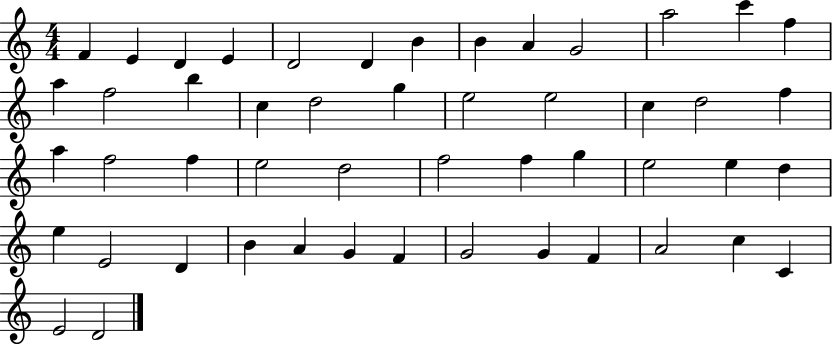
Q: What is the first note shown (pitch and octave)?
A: F4